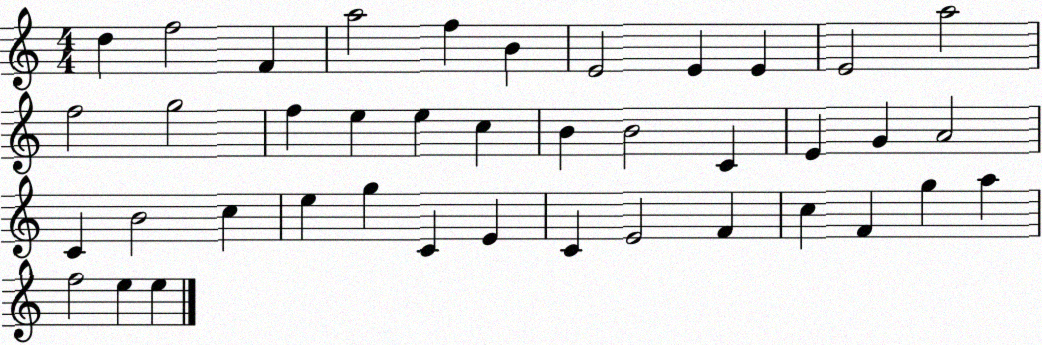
X:1
T:
M:4/4
L:1/8
K:C
d2 f4 F2 | a4 f2 B2 | E4 E2 E2 | E4 a4 |
f4 g4 | f2 e2 e2 c2 | B2 B4 C2 | E2 G2 A4 |
C2 B4 c2 | e2 g2 C2 E2 | C2 E4 F2 | c2 F2 g2 a2 |
f4 e2 e2 |]